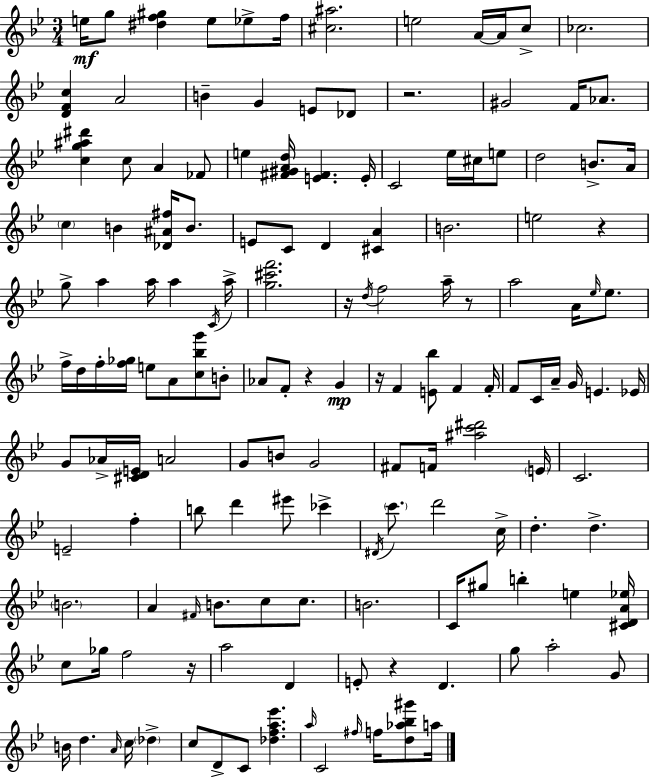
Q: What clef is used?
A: treble